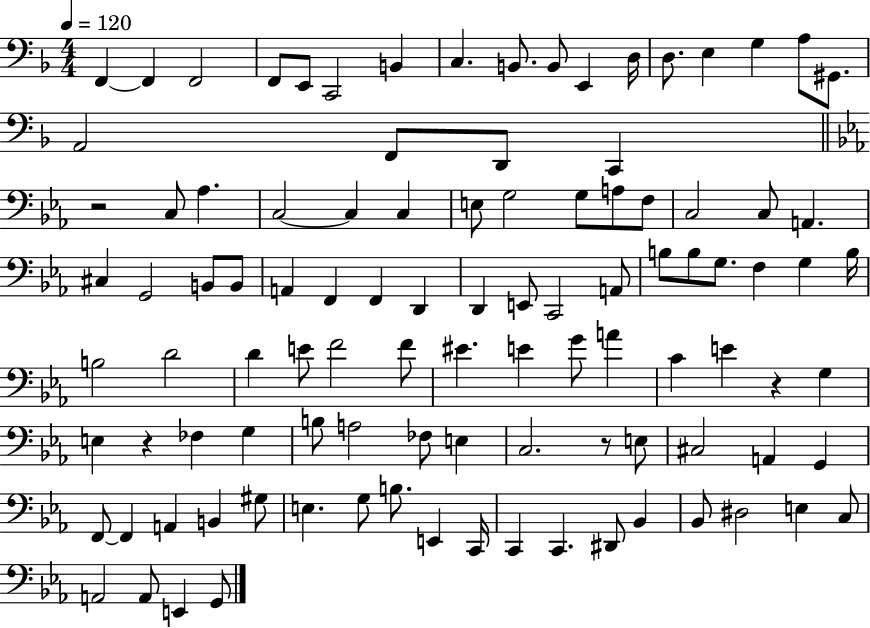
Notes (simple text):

F2/q F2/q F2/h F2/e E2/e C2/h B2/q C3/q. B2/e. B2/e E2/q D3/s D3/e. E3/q G3/q A3/e G#2/e. A2/h F2/e D2/e C2/q R/h C3/e Ab3/q. C3/h C3/q C3/q E3/e G3/h G3/e A3/e F3/e C3/h C3/e A2/q. C#3/q G2/h B2/e B2/e A2/q F2/q F2/q D2/q D2/q E2/e C2/h A2/e B3/e B3/e G3/e. F3/q G3/q B3/s B3/h D4/h D4/q E4/e F4/h F4/e E#4/q. E4/q G4/e A4/q C4/q E4/q R/q G3/q E3/q R/q Fb3/q G3/q B3/e A3/h Fb3/e E3/q C3/h. R/e E3/e C#3/h A2/q G2/q F2/e F2/q A2/q B2/q G#3/e E3/q. G3/e B3/e. E2/q C2/s C2/q C2/q. D#2/e Bb2/q Bb2/e D#3/h E3/q C3/e A2/h A2/e E2/q G2/e